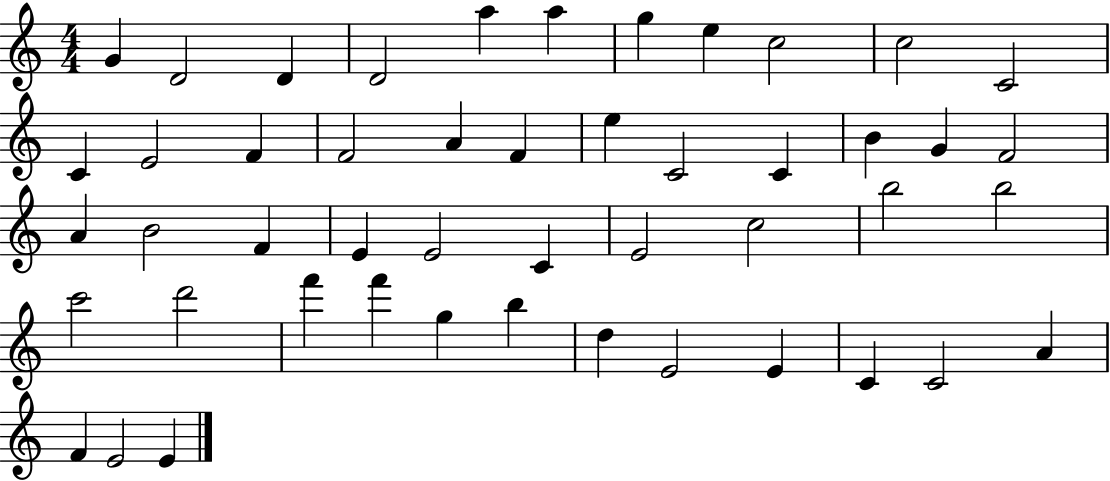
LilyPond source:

{
  \clef treble
  \numericTimeSignature
  \time 4/4
  \key c \major
  g'4 d'2 d'4 | d'2 a''4 a''4 | g''4 e''4 c''2 | c''2 c'2 | \break c'4 e'2 f'4 | f'2 a'4 f'4 | e''4 c'2 c'4 | b'4 g'4 f'2 | \break a'4 b'2 f'4 | e'4 e'2 c'4 | e'2 c''2 | b''2 b''2 | \break c'''2 d'''2 | f'''4 f'''4 g''4 b''4 | d''4 e'2 e'4 | c'4 c'2 a'4 | \break f'4 e'2 e'4 | \bar "|."
}